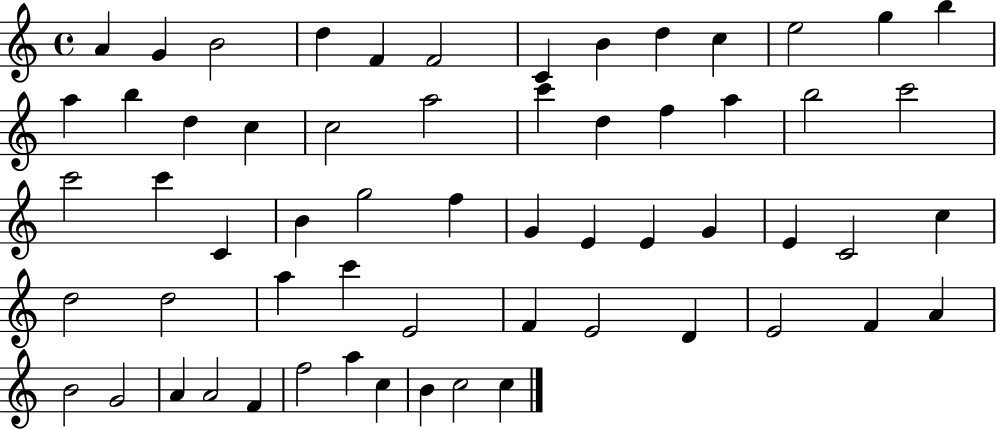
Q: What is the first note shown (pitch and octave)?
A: A4